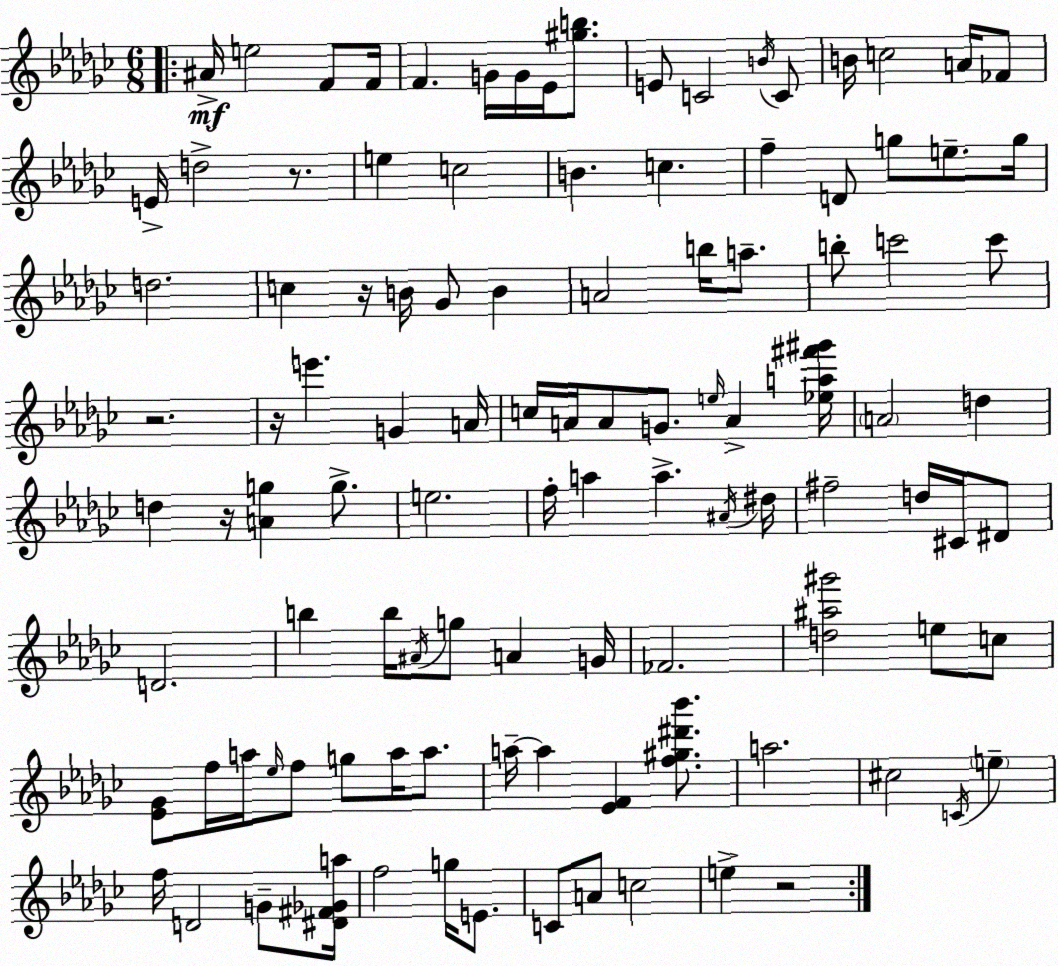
X:1
T:
M:6/8
L:1/8
K:Ebm
|: !mf!!accent!^A/2 =e4 F F/2 | F3 =G/2 =G/2 E/2 [^g=b]3/2 | =E =C4 {/=B/2} =C | =B/2 =c4 =A/2 _F |
!accent!=E/2 !accent!=d4 z3/2 | =e2 =c4 | =B3 =c3 | !tenuto!f2 =D =g !tenuto!=e3/2 =g/2 |
=d6 | =c2 z/2 =B/2 G =B2 | =A4 =b/2 !tenuto!=a3/2 | .=b =c'4 =c' |
z6 | z/2 =e'3 =G2 =A/2 | =c/2 =A/2 =A =G3/2 {=e/2} !accent!=A2 [_e=a^f'^g']/2 | =A4 =d2 |
=d2 z/2 [=A=g]2 !accent!=g3/2 | =e6 | .f/2 =a2 !accent!=a3 {/^A/2} ^d/2 | !tenuto!^f4 =d/2 ^C/2 ^D |
=D6 | =b2 =b/2 {/^A/2} =g =A2 =G/2 | _F6 | [=d^a^g']4 =e =c |
[EG] f/2 =a/2 {e/2} f =g =a/2 =a3/2 | !tenuto!=a/2- =a2 [EF]2 [f^g^d'b']3/2 | =a6 | ^c4 {/=C/2} !tenuto!=e2 |
f/2 =D4 !tenuto!=G [^D^F_G=a]/2 | f4 =g/2 =E3/2 | =C =A =c4 | !accent!=e2 z4 :|